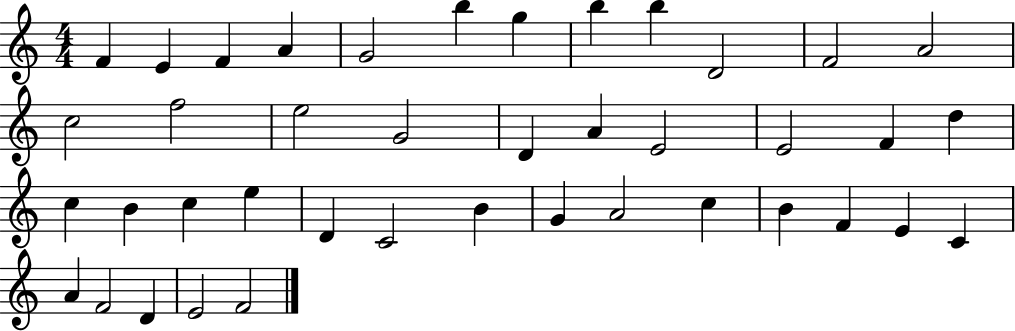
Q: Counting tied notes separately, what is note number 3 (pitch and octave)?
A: F4